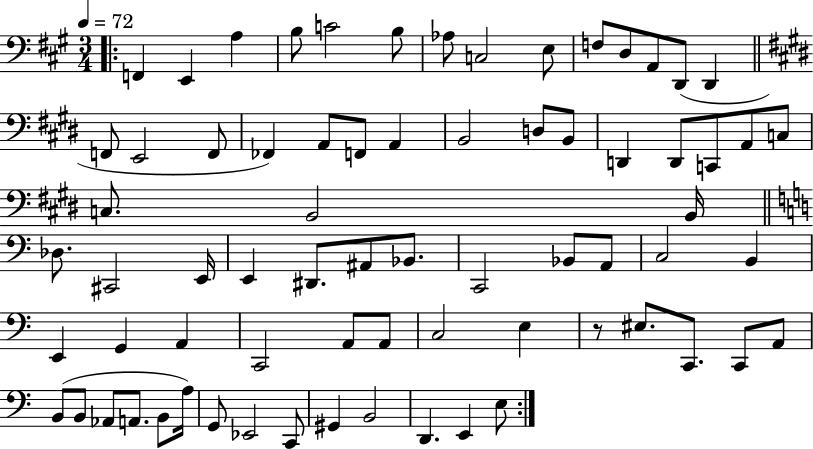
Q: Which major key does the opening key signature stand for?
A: A major